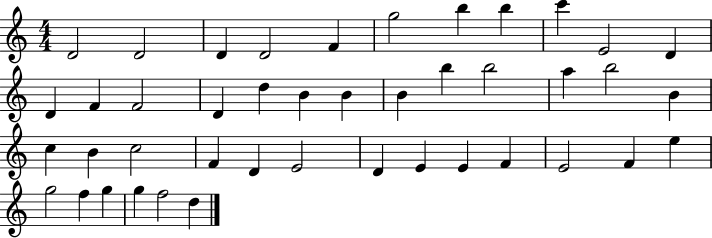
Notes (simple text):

D4/h D4/h D4/q D4/h F4/q G5/h B5/q B5/q C6/q E4/h D4/q D4/q F4/q F4/h D4/q D5/q B4/q B4/q B4/q B5/q B5/h A5/q B5/h B4/q C5/q B4/q C5/h F4/q D4/q E4/h D4/q E4/q E4/q F4/q E4/h F4/q E5/q G5/h F5/q G5/q G5/q F5/h D5/q